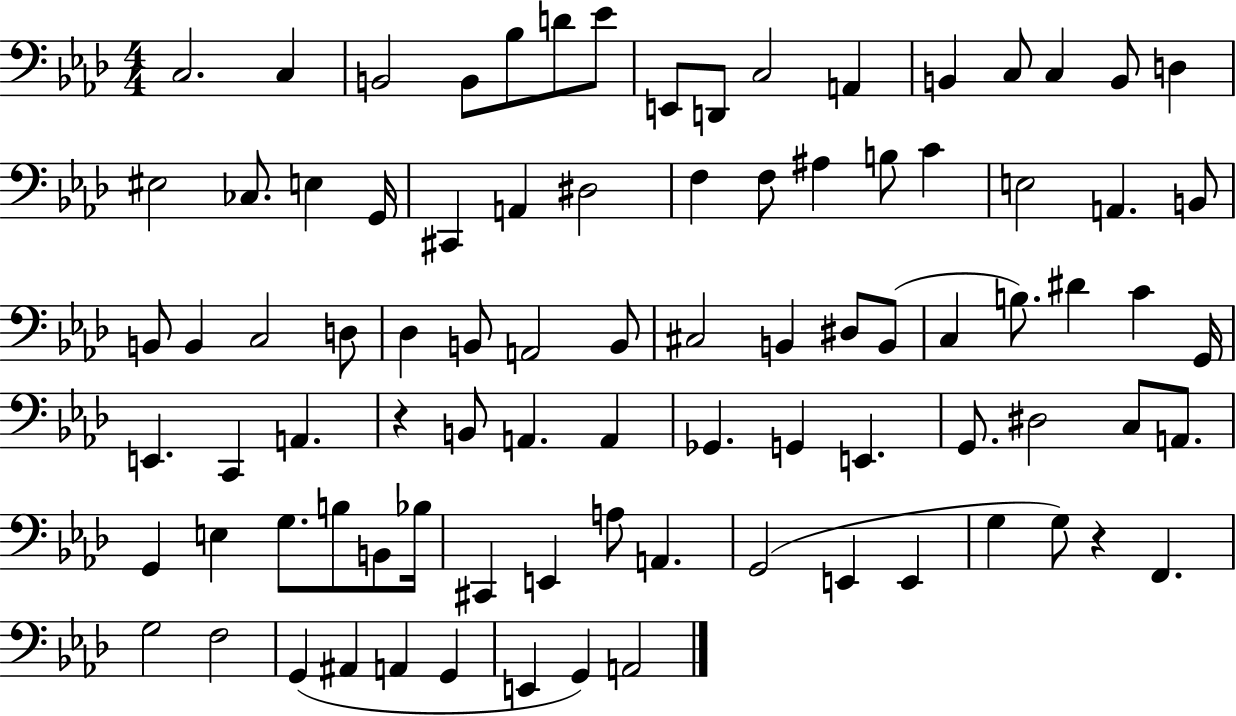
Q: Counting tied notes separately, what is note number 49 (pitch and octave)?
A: E2